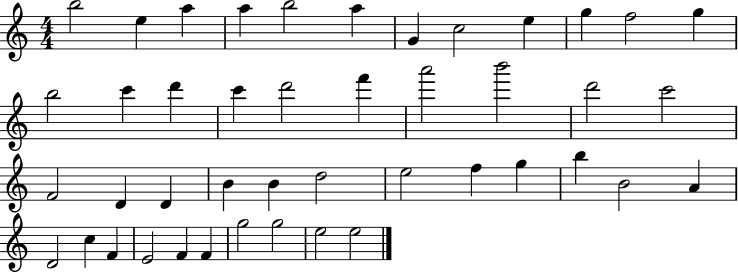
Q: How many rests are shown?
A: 0